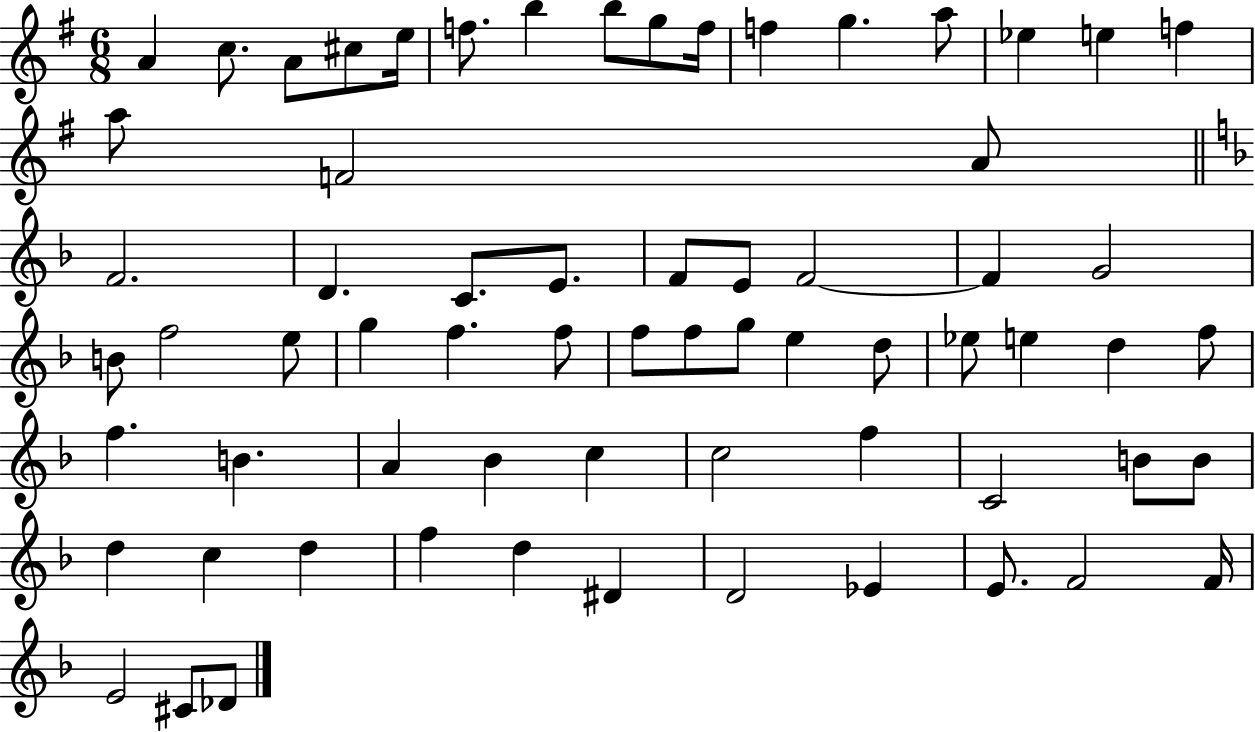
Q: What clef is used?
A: treble